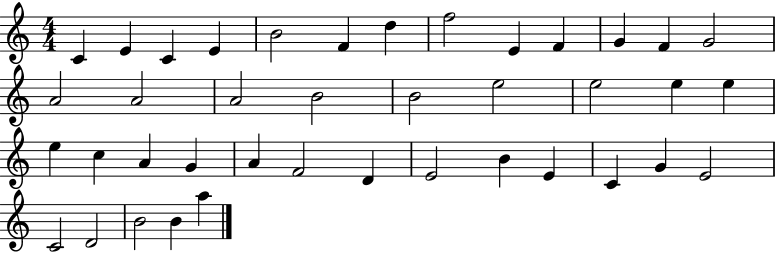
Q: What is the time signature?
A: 4/4